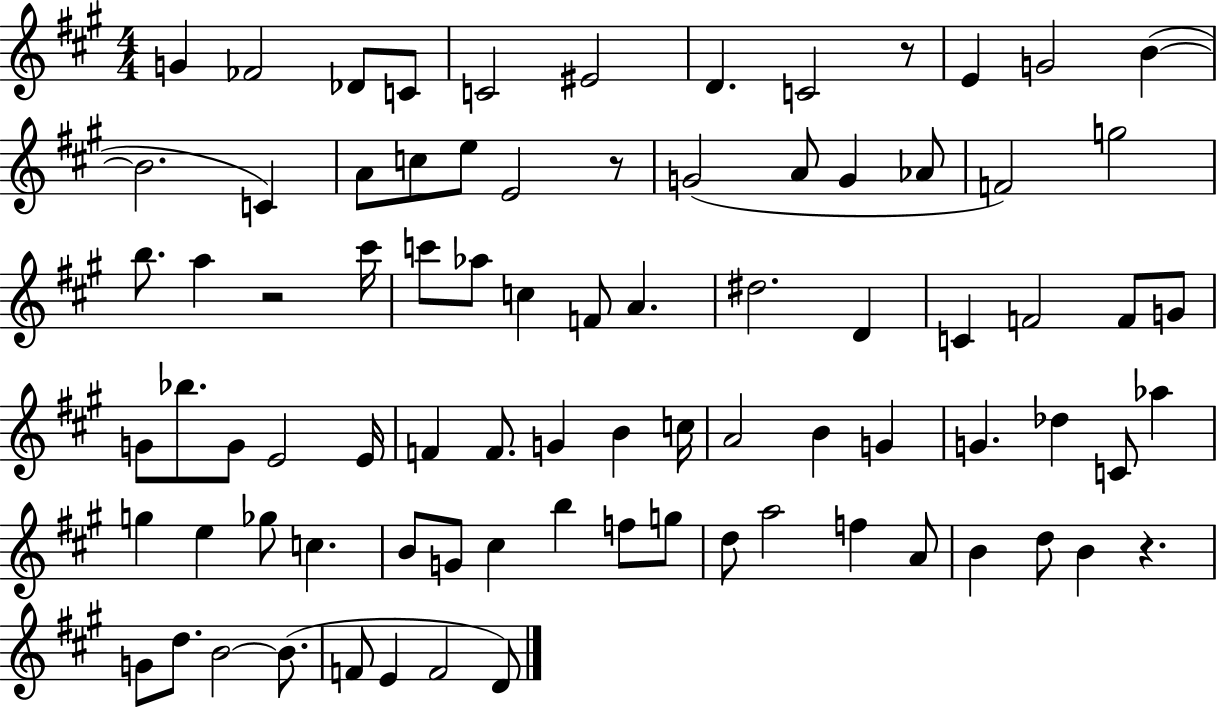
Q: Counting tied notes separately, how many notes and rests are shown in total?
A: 83